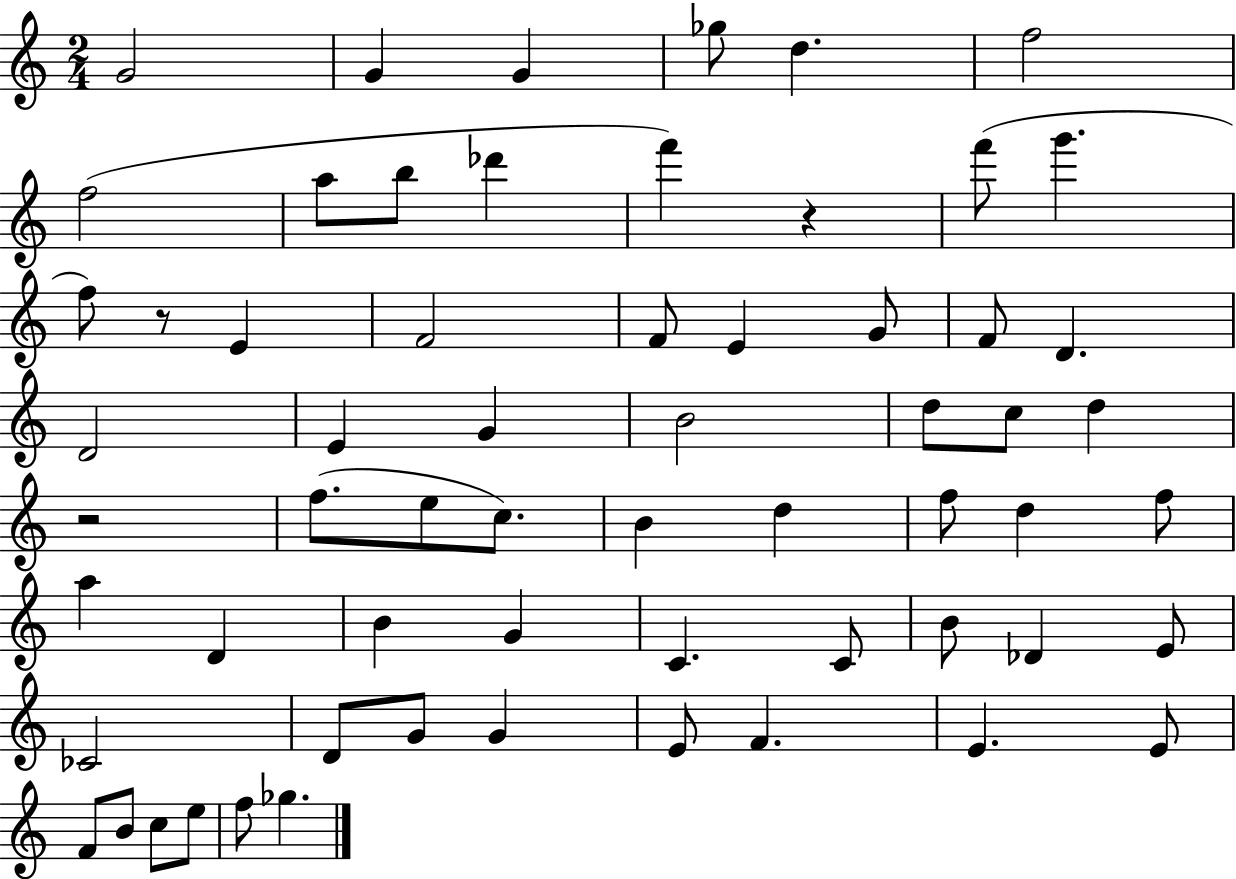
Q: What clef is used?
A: treble